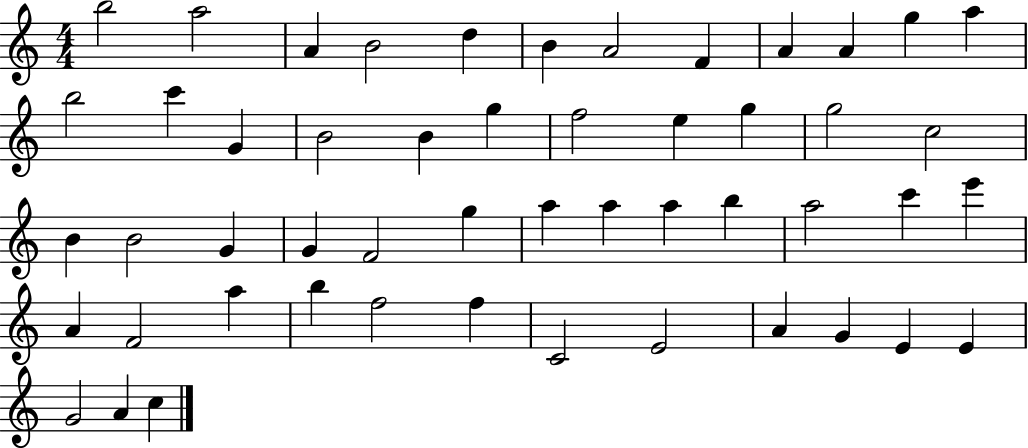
{
  \clef treble
  \numericTimeSignature
  \time 4/4
  \key c \major
  b''2 a''2 | a'4 b'2 d''4 | b'4 a'2 f'4 | a'4 a'4 g''4 a''4 | \break b''2 c'''4 g'4 | b'2 b'4 g''4 | f''2 e''4 g''4 | g''2 c''2 | \break b'4 b'2 g'4 | g'4 f'2 g''4 | a''4 a''4 a''4 b''4 | a''2 c'''4 e'''4 | \break a'4 f'2 a''4 | b''4 f''2 f''4 | c'2 e'2 | a'4 g'4 e'4 e'4 | \break g'2 a'4 c''4 | \bar "|."
}